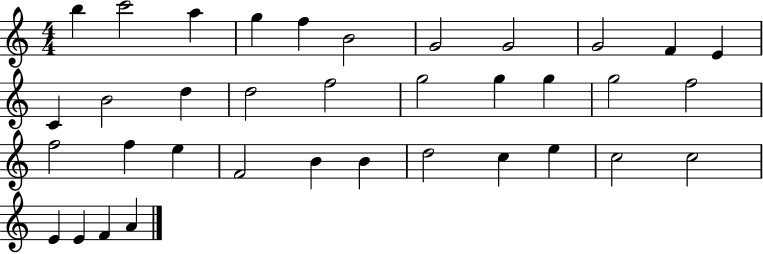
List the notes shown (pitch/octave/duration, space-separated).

B5/q C6/h A5/q G5/q F5/q B4/h G4/h G4/h G4/h F4/q E4/q C4/q B4/h D5/q D5/h F5/h G5/h G5/q G5/q G5/h F5/h F5/h F5/q E5/q F4/h B4/q B4/q D5/h C5/q E5/q C5/h C5/h E4/q E4/q F4/q A4/q